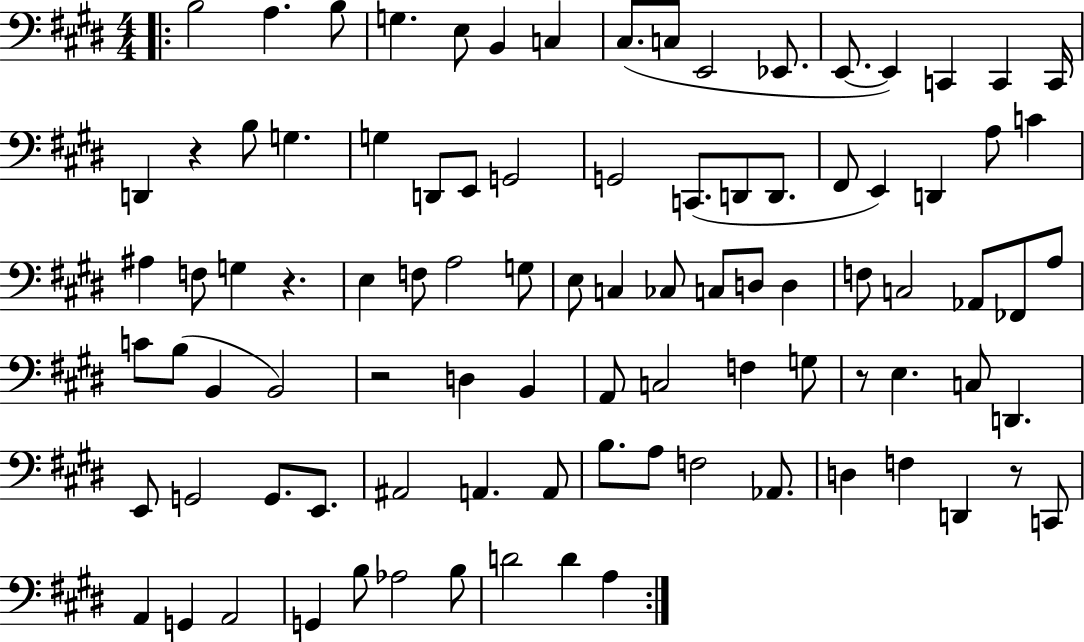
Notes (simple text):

B3/h A3/q. B3/e G3/q. E3/e B2/q C3/q C#3/e. C3/e E2/h Eb2/e. E2/e. E2/q C2/q C2/q C2/s D2/q R/q B3/e G3/q. G3/q D2/e E2/e G2/h G2/h C2/e. D2/e D2/e. F#2/e E2/q D2/q A3/e C4/q A#3/q F3/e G3/q R/q. E3/q F3/e A3/h G3/e E3/e C3/q Cb3/e C3/e D3/e D3/q F3/e C3/h Ab2/e Fb2/e A3/e C4/e B3/e B2/q B2/h R/h D3/q B2/q A2/e C3/h F3/q G3/e R/e E3/q. C3/e D2/q. E2/e G2/h G2/e. E2/e. A#2/h A2/q. A2/e B3/e. A3/e F3/h Ab2/e. D3/q F3/q D2/q R/e C2/e A2/q G2/q A2/h G2/q B3/e Ab3/h B3/e D4/h D4/q A3/q